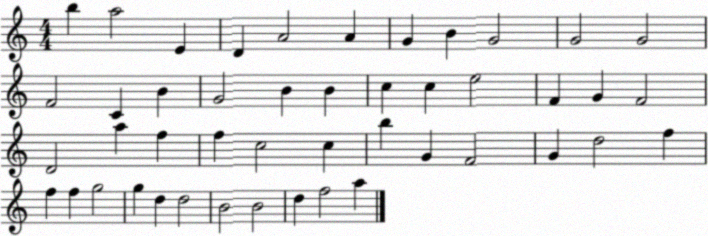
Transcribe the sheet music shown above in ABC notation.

X:1
T:
M:4/4
L:1/8
K:C
b2 a4 E2 | D2 A4 A2 | G2 B2 G4 | G4 G4 |
F4 C2 B2 | G4 B2 B2 | c2 c2 e4 | F2 G2 F4 |
D4 a2 f2 | f2 c4 c2 | b2 G2 F4 | G2 d4 f2 |
f2 f2 g4 | g2 d2 d4 | B4 B4 | d2 f4 a2 |]